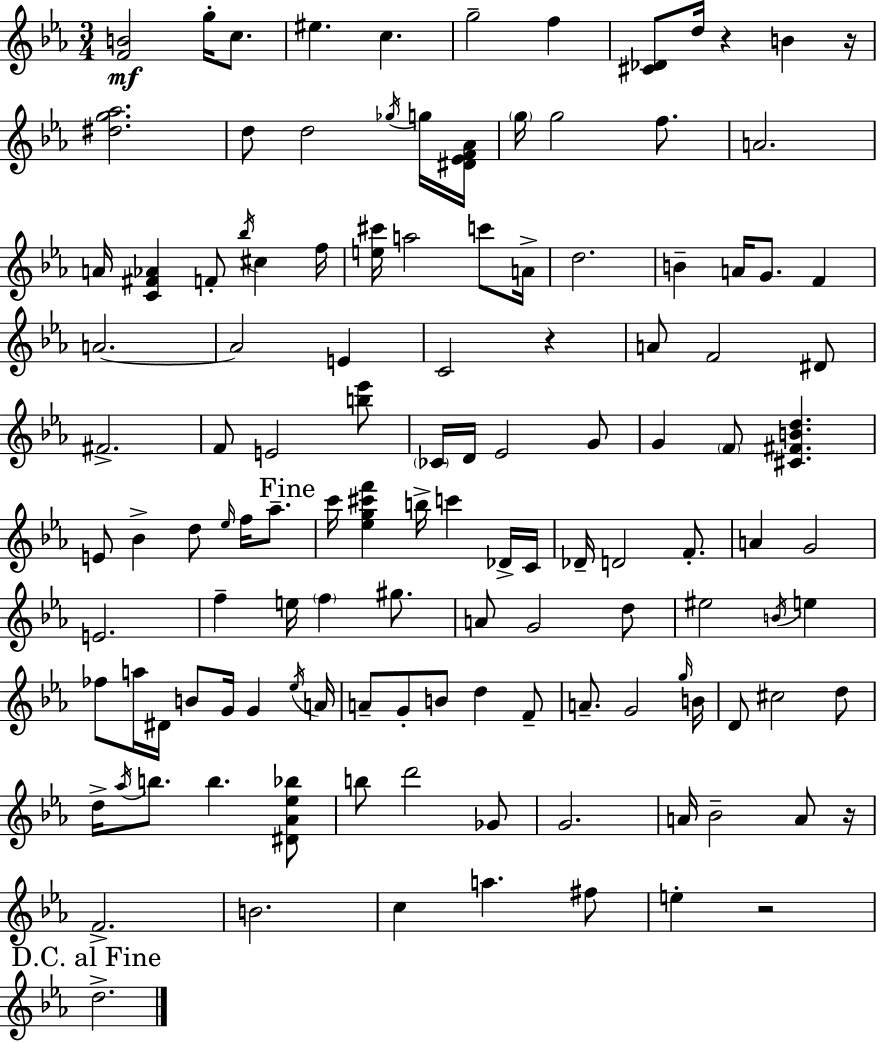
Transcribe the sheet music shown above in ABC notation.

X:1
T:
M:3/4
L:1/8
K:Cm
!mf![F=B]4 .g/2 c3/2 | ^e3 c3 | !tenuto!g4 f2 | [^C_D] =d/2 z2 =B2 z/2 |
[^dga]6 | d d4 {/_g/2} =g/2 [^DEFA]/2 | g/2 g4 f3/2 | =A6 |
=A/2 [C^F_A]2 .=F {/b/2} ^c2 =f/2 | [=e^c']/2 =a4 =c' !accent!=A/2 | d6 | !tenuto!=B2 =A/2 G3/2 F2 |
=A6- | =A4 =E2 | C4 z2 | =A F4 ^D |
!accent!^F6 | F =E4 [=b_e'] | _C/2 D/2 E4 G | G2 F [^C^F=Bd]3 |
=E !accent!B2 d {_e/2} f/2 !tenuto!a3/2 "^Fine"| c'/2 [eg^c'f']2 !accent!=b/2 =c'2 !accent!_D/2 =C/2 | !tenuto!_D/2 =D4 .F3/2 | =A2 G4 |
=E6 | !tenuto!f2 =e/2 f2 ^g3/2 | =A G4 d | ^e4 {/=B/2} =e2 |
_f =a/2 ^D/2 =B G/2 G2 {/e/2} =A/2 | !tenuto!=A .G =B d2 !tenuto!F | !tenuto!=A3/2 G4 {g/2} =B/2 | D ^c4 d |
!accent!d/2 {/a/2} =b3/2 =b3 [^DAe_b] | =b d'4 _G | G6 | =A/2 !tenuto!B4 =A z/2 |
!accent!F6 | =B6 | c2 =a3 ^f | .=e2 z4 |
!accent!d6 "^D.C. al Fine"|]